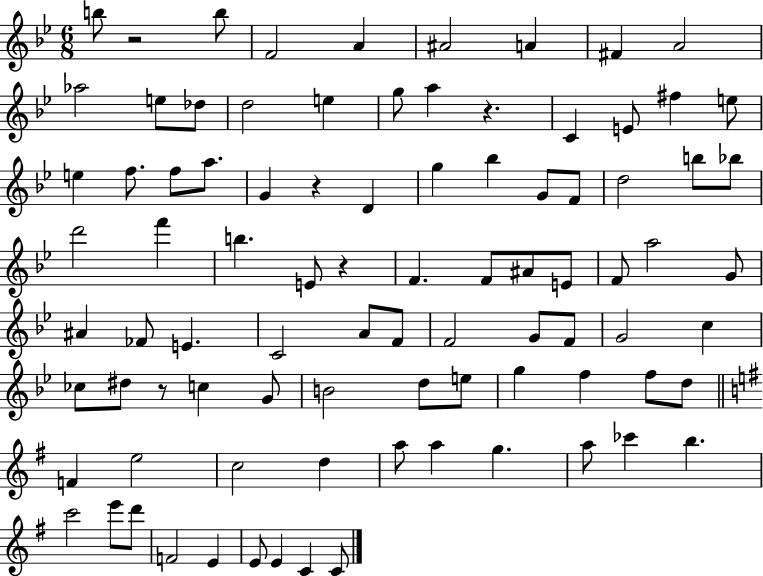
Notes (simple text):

B5/e R/h B5/e F4/h A4/q A#4/h A4/q F#4/q A4/h Ab5/h E5/e Db5/e D5/h E5/q G5/e A5/q R/q. C4/q E4/e F#5/q E5/e E5/q F5/e. F5/e A5/e. G4/q R/q D4/q G5/q Bb5/q G4/e F4/e D5/h B5/e Bb5/e D6/h F6/q B5/q. E4/e R/q F4/q. F4/e A#4/e E4/e F4/e A5/h G4/e A#4/q Fb4/e E4/q. C4/h A4/e F4/e F4/h G4/e F4/e G4/h C5/q Cb5/e D#5/e R/e C5/q G4/e B4/h D5/e E5/e G5/q F5/q F5/e D5/e F4/q E5/h C5/h D5/q A5/e A5/q G5/q. A5/e Cb6/q B5/q. C6/h E6/e D6/e F4/h E4/q E4/e E4/q C4/q C4/e